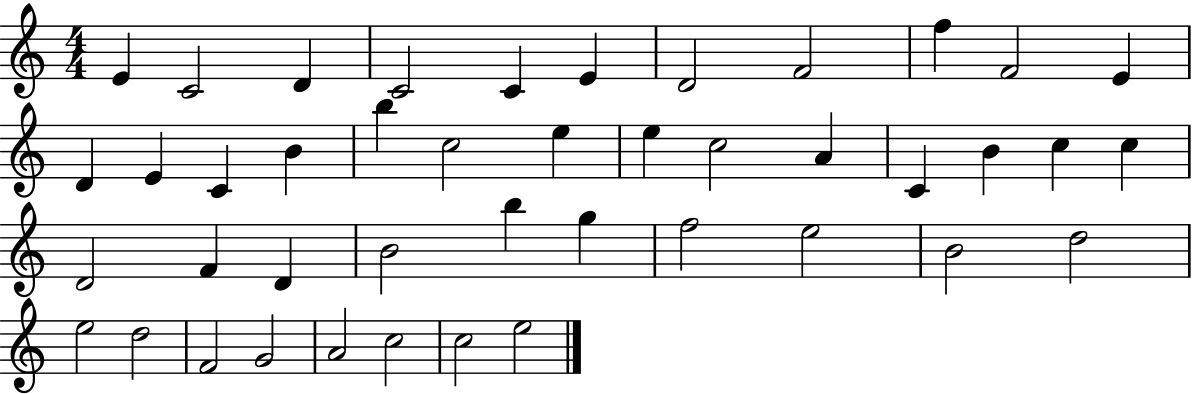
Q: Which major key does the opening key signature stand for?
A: C major